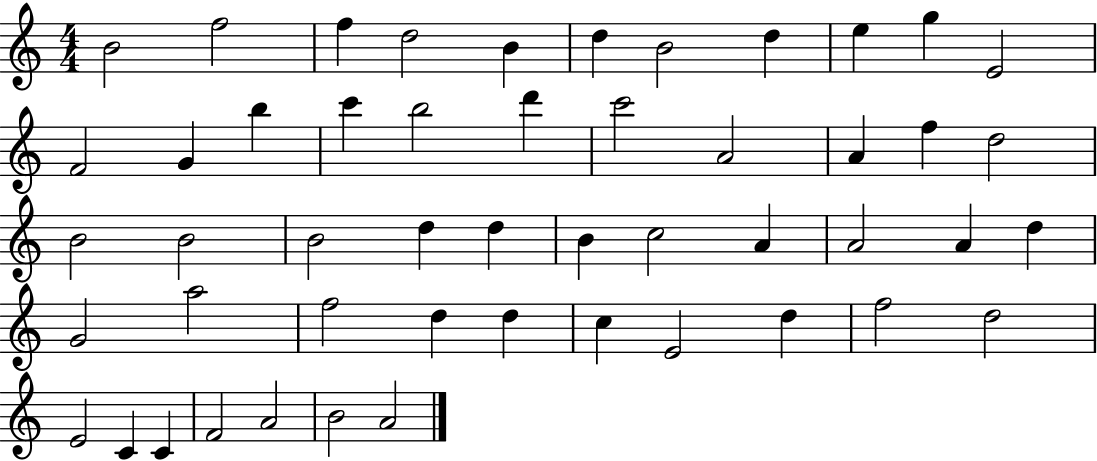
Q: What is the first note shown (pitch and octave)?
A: B4